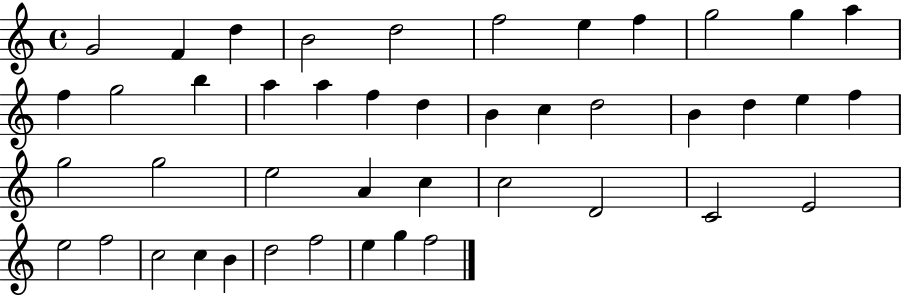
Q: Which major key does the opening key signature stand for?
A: C major